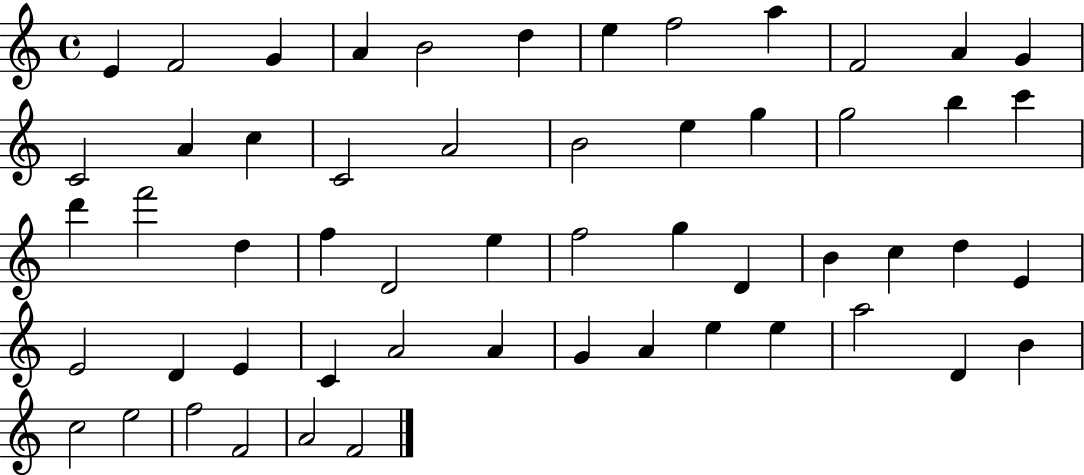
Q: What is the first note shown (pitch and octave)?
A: E4